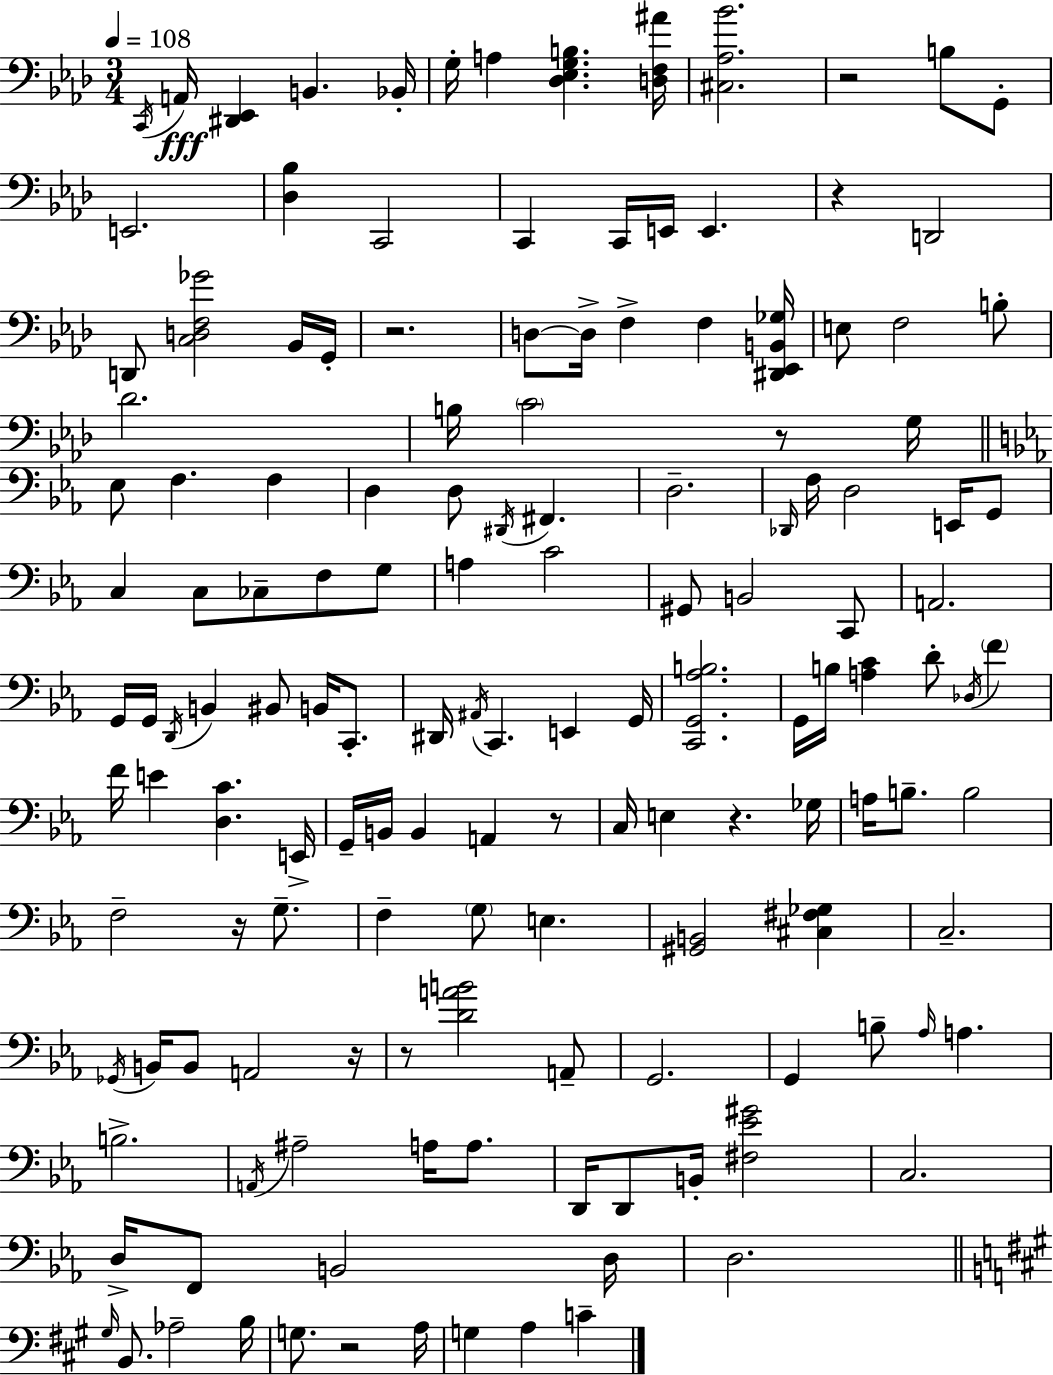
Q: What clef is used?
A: bass